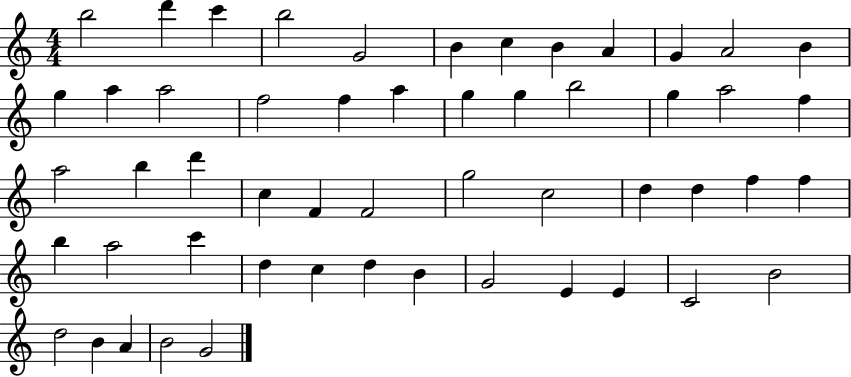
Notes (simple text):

B5/h D6/q C6/q B5/h G4/h B4/q C5/q B4/q A4/q G4/q A4/h B4/q G5/q A5/q A5/h F5/h F5/q A5/q G5/q G5/q B5/h G5/q A5/h F5/q A5/h B5/q D6/q C5/q F4/q F4/h G5/h C5/h D5/q D5/q F5/q F5/q B5/q A5/h C6/q D5/q C5/q D5/q B4/q G4/h E4/q E4/q C4/h B4/h D5/h B4/q A4/q B4/h G4/h